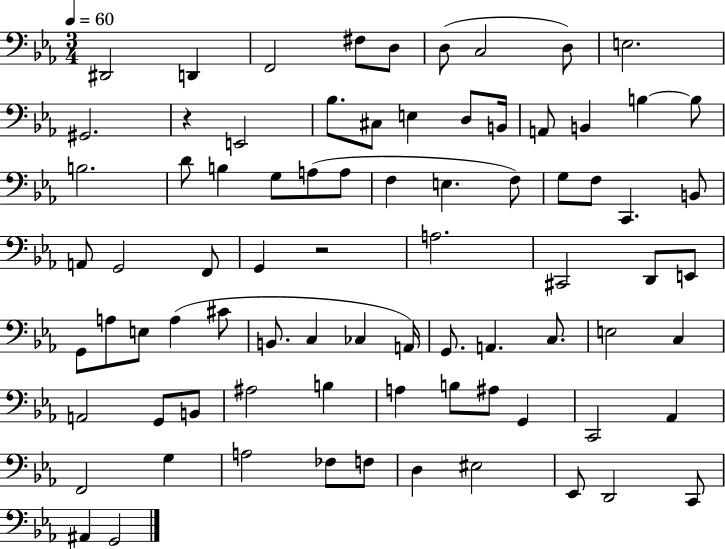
X:1
T:
M:3/4
L:1/8
Q:1/4=60
K:Eb clef=bass
^D,,4 =D,,2 | F,,4 ^F, D, | (D, C,4 D,) | =E,6 |
^G,,6 | z2 =E,,4 | B,3/2 ^C, =E,2 D, =B,,/2 | =A,, =B,,2 =B,2- =B, |
=B,6 | D =B,2 G, (=A, =A, | F,2 =E,3 F,) | G, F, C,,3 =B,, |
=A,, G,,4 F,, | G,,2 z4 | =A,6 | ^C,,4 D,, =E,, |
G,, =A, =E, (=A,2 ^C | =B,,3/2 C,2 _C,2 =A,,/2) | G,,3/2 =A,,3 C,3/2 | =E,4 C,2 |
=A,,4 G,, =B,, | ^A,4 =B,2 | =A,2 =B, ^A, G,,2 | C,,4 A,,2 |
F,,4 G,2 | =A,4 _F, =F, | D,2 ^E,4 | E,, D,,4 C,, |
^A,,2 G,,4 |]